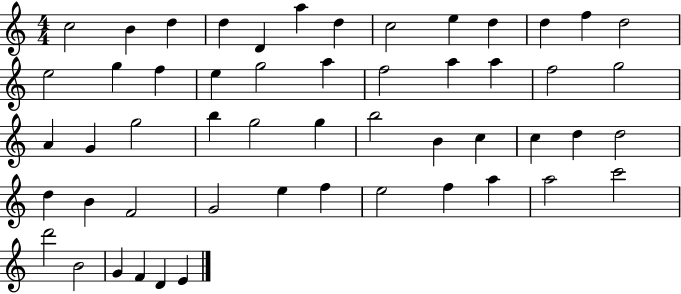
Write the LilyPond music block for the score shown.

{
  \clef treble
  \numericTimeSignature
  \time 4/4
  \key c \major
  c''2 b'4 d''4 | d''4 d'4 a''4 d''4 | c''2 e''4 d''4 | d''4 f''4 d''2 | \break e''2 g''4 f''4 | e''4 g''2 a''4 | f''2 a''4 a''4 | f''2 g''2 | \break a'4 g'4 g''2 | b''4 g''2 g''4 | b''2 b'4 c''4 | c''4 d''4 d''2 | \break d''4 b'4 f'2 | g'2 e''4 f''4 | e''2 f''4 a''4 | a''2 c'''2 | \break d'''2 b'2 | g'4 f'4 d'4 e'4 | \bar "|."
}